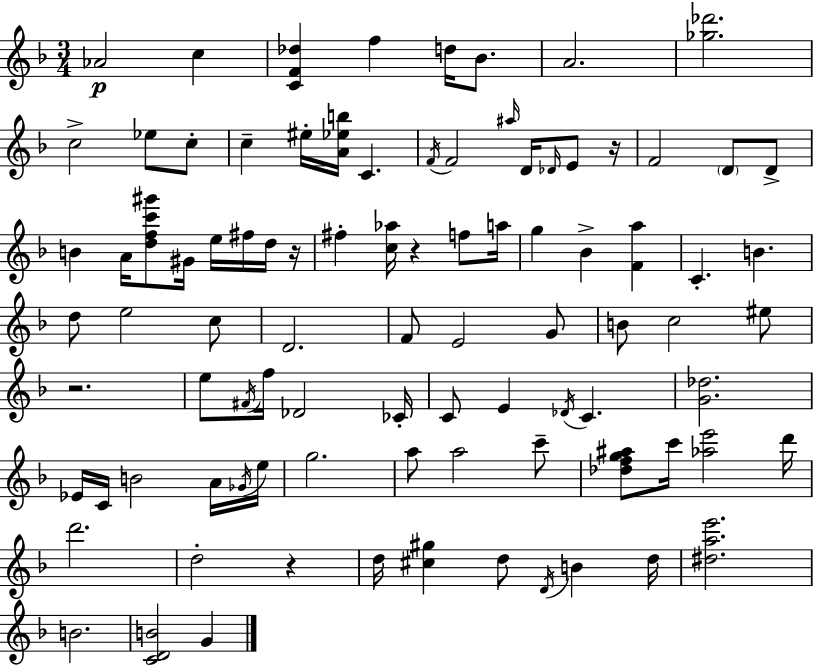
{
  \clef treble
  \numericTimeSignature
  \time 3/4
  \key d \minor
  aes'2\p c''4 | <c' f' des''>4 f''4 d''16 bes'8. | a'2. | <ges'' des'''>2. | \break c''2-> ees''8 c''8-. | c''4-- eis''16-. <a' ees'' b''>16 c'4. | \acciaccatura { f'16 } f'2 \grace { ais''16 } d'16 \grace { des'16 } e'8 r16 | f'2 \parenthesize d'8 d'8-> | \break b'4 a'16 <d'' f'' c''' gis'''>8 gis'16 e''16 fis''16 d''16 r16 | fis''4-. <c'' aes''>16 r4 f''8 a''16 | g''4 bes'4-> <f' a''>4 | c'4.-. b'4. | \break d''8 e''2 c''8 | d'2. | f'8 e'2 g'8 | b'8 c''2 eis''8 | \break r2. | e''8 \acciaccatura { fis'16 } f''16 des'2 ces'16-. | c'8 e'4 \acciaccatura { des'16 } c'4. | <g' des''>2. | \break ees'16 c'16 b'2 a'16 \acciaccatura { ges'16 } e''16 | g''2. | a''8 a''2 c'''8-- | <des'' f'' g'' ais''>8 c'''16 <aes'' e'''>2 d'''16 | \break d'''2. | d''2-. r4 | d''16 <cis'' gis''>4 d''8 \acciaccatura { d'16 } b'4 d''16 | <dis'' a'' e'''>2. | \break b'2. | <c' d' b'>2 g'4 | \bar "|."
}